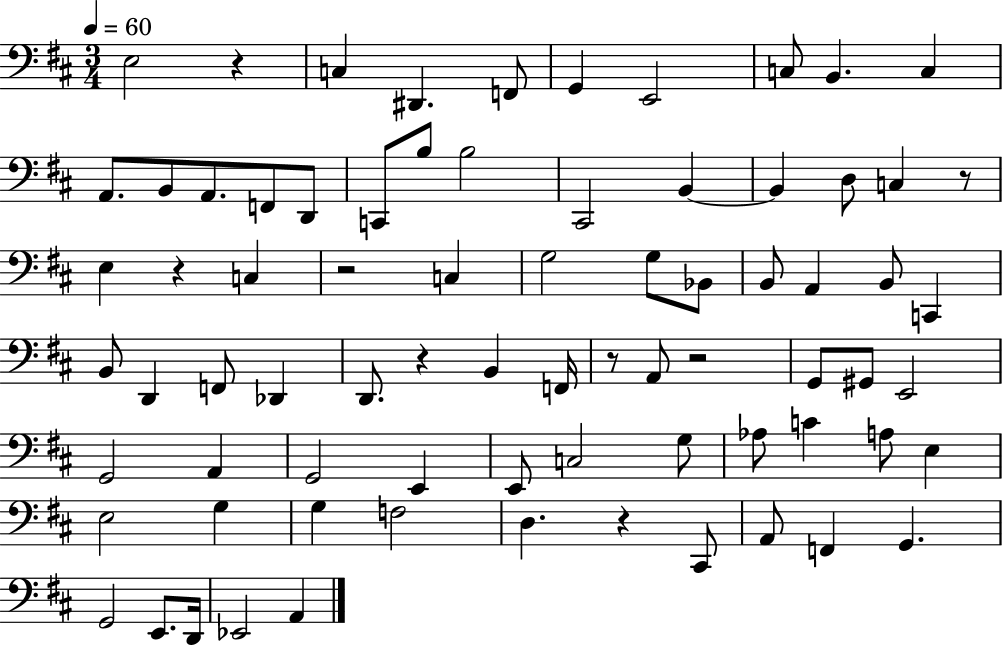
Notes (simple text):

E3/h R/q C3/q D#2/q. F2/e G2/q E2/h C3/e B2/q. C3/q A2/e. B2/e A2/e. F2/e D2/e C2/e B3/e B3/h C#2/h B2/q B2/q D3/e C3/q R/e E3/q R/q C3/q R/h C3/q G3/h G3/e Bb2/e B2/e A2/q B2/e C2/q B2/e D2/q F2/e Db2/q D2/e. R/q B2/q F2/s R/e A2/e R/h G2/e G#2/e E2/h G2/h A2/q G2/h E2/q E2/e C3/h G3/e Ab3/e C4/q A3/e E3/q E3/h G3/q G3/q F3/h D3/q. R/q C#2/e A2/e F2/q G2/q. G2/h E2/e. D2/s Eb2/h A2/q